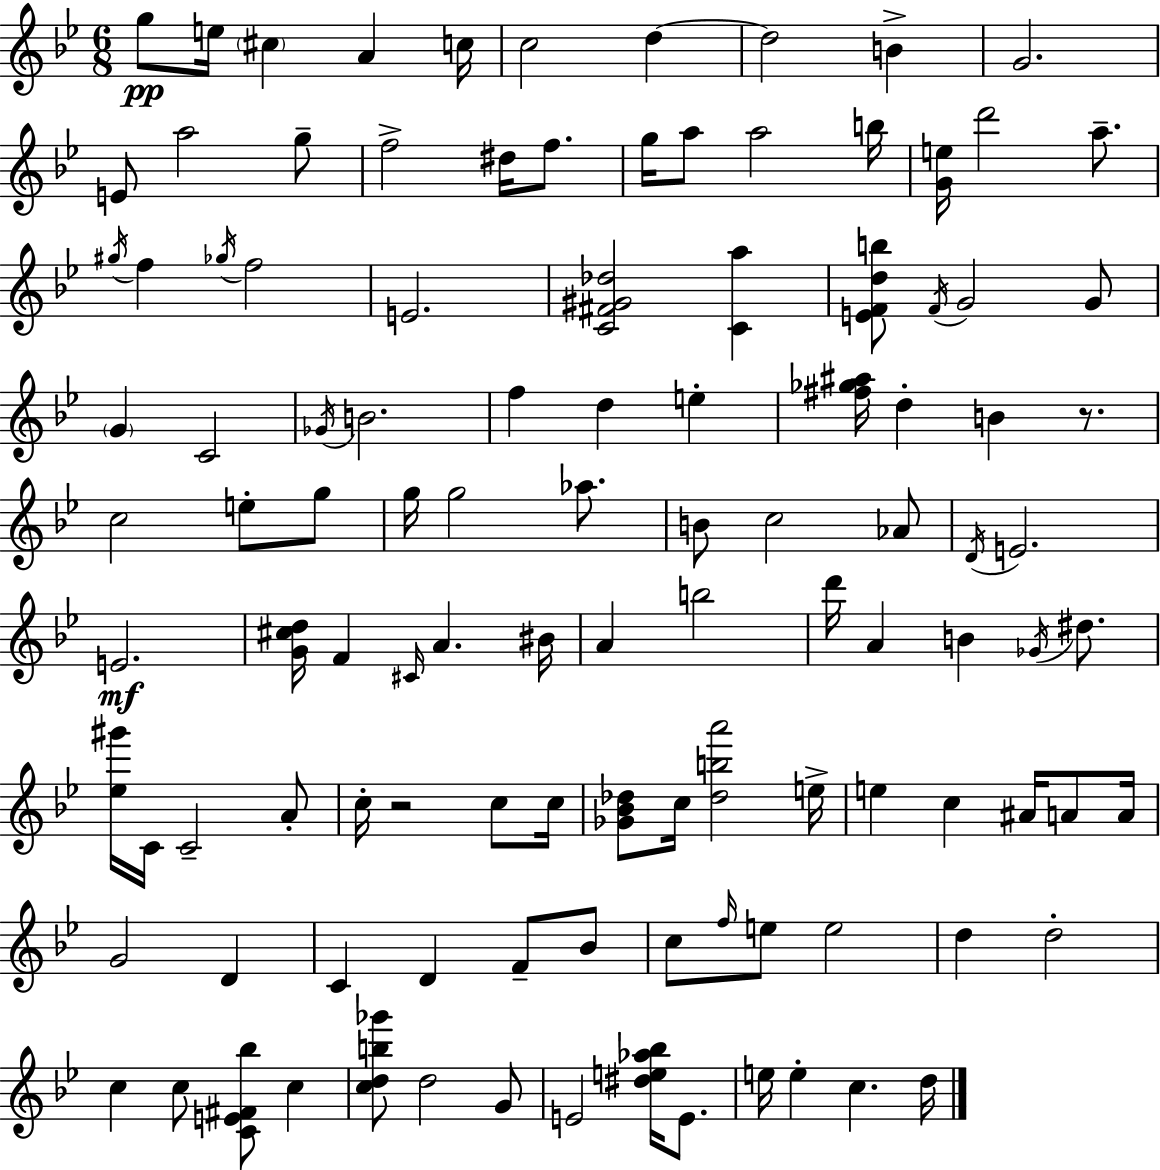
{
  \clef treble
  \numericTimeSignature
  \time 6/8
  \key bes \major
  g''8\pp e''16 \parenthesize cis''4 a'4 c''16 | c''2 d''4~ | d''2 b'4-> | g'2. | \break e'8 a''2 g''8-- | f''2-> dis''16 f''8. | g''16 a''8 a''2 b''16 | <g' e''>16 d'''2 a''8.-- | \break \acciaccatura { gis''16 } f''4 \acciaccatura { ges''16 } f''2 | e'2. | <c' fis' gis' des''>2 <c' a''>4 | <e' f' d'' b''>8 \acciaccatura { f'16 } g'2 g'8 | \break \parenthesize g'4 c'2 | \acciaccatura { ges'16 } b'2. | f''4 d''4 e''4-. | <fis'' ges'' ais''>16 d''4-. b'4 r8. | \break c''2 e''8-. g''8 | g''16 g''2 aes''8. | b'8 c''2 aes'8 | \acciaccatura { d'16 } e'2. | \break e'2.\mf | <g' cis'' d''>16 f'4 \grace { cis'16 } a'4. bis'16 | a'4 b''2 | d'''16 a'4 b'4 \acciaccatura { ges'16 } dis''8. | \break <ees'' gis'''>16 c'16 c'2-- a'8-. | c''16-. r2 c''8 c''16 | <ges' bes' des''>8 c''16 <des'' b'' a'''>2 e''16-> | e''4 c''4 ais'16 a'8 a'16 | \break g'2 d'4 | c'4 d'4 f'8-- bes'8 | c''8 \grace { f''16 } e''8 e''2 | d''4 d''2-. | \break c''4 c''8 <c' e' fis' bes''>8 c''4 | <c'' d'' b'' ges'''>8 d''2 g'8 | e'2 <dis'' e'' aes'' bes''>16 e'8. | e''16 e''4-. c''4. d''16 | \break \bar "|."
}